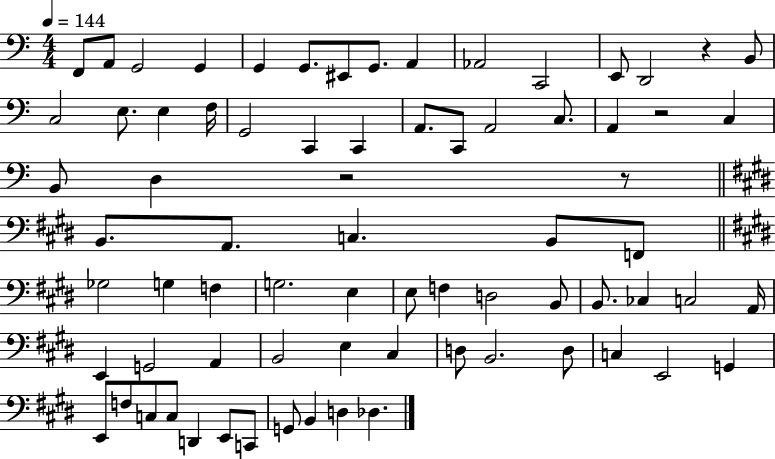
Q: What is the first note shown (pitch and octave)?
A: F2